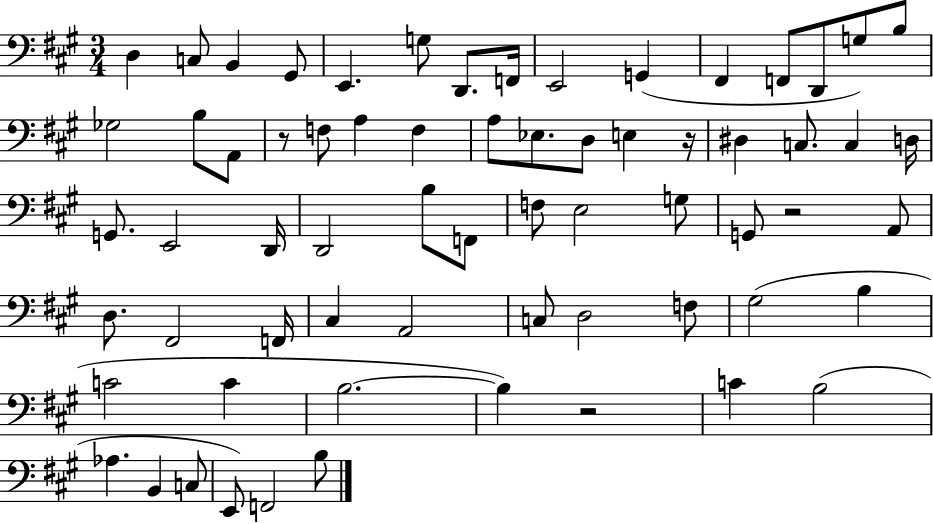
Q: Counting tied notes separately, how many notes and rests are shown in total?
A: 66